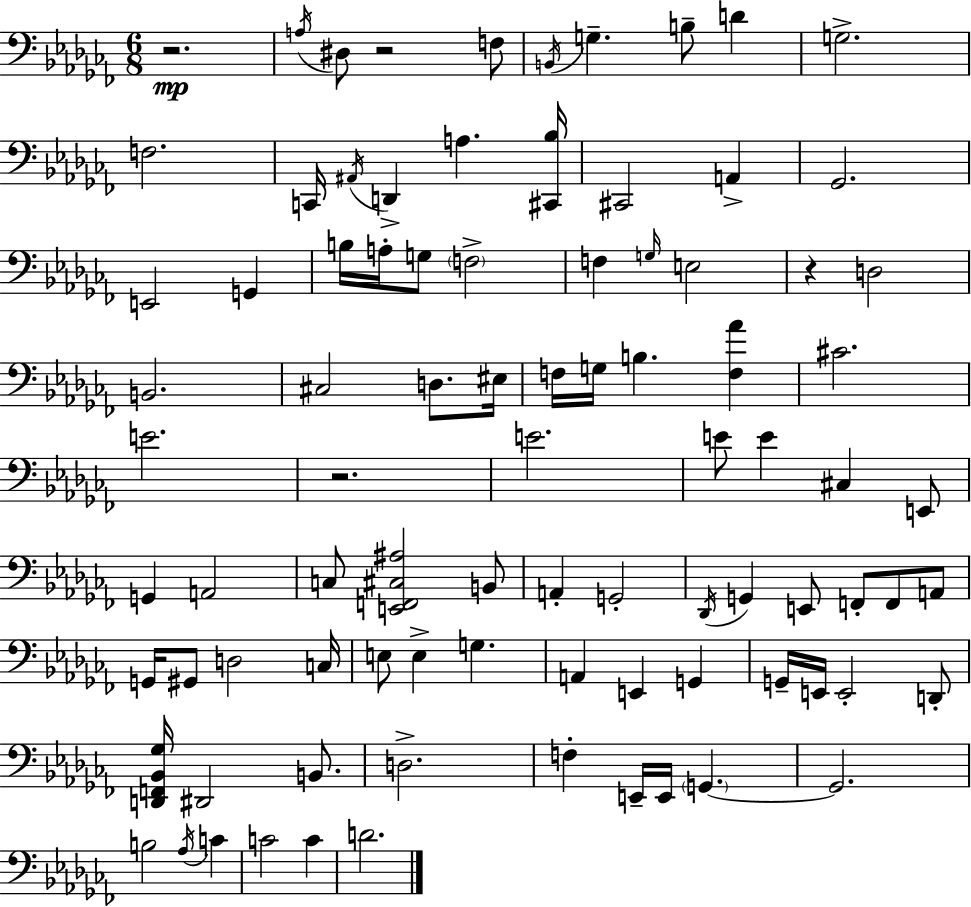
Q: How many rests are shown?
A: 4